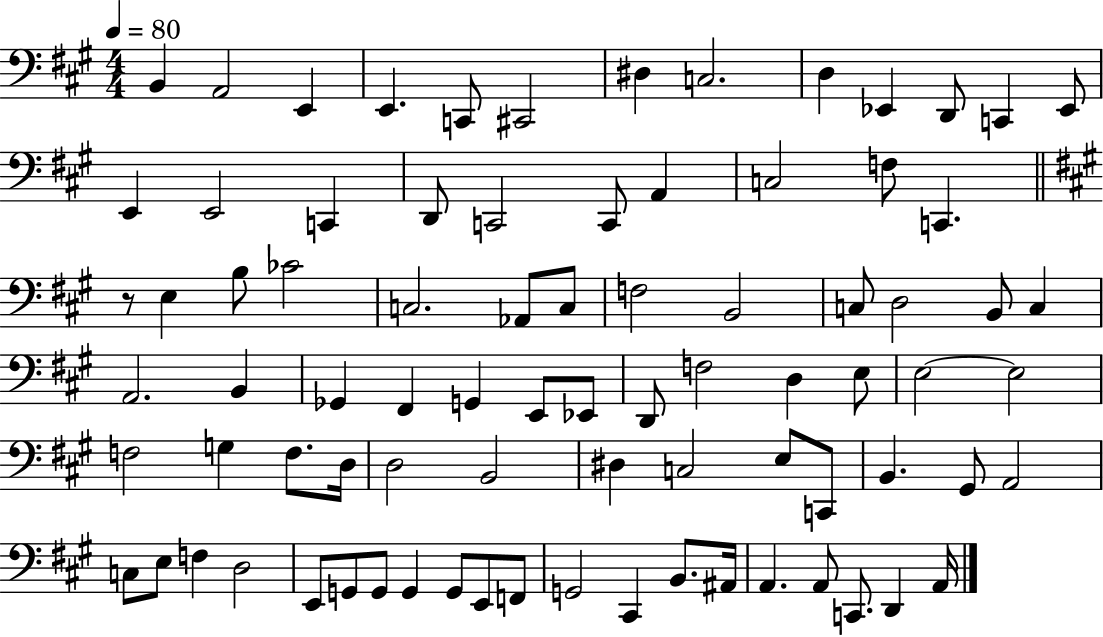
{
  \clef bass
  \numericTimeSignature
  \time 4/4
  \key a \major
  \tempo 4 = 80
  b,4 a,2 e,4 | e,4. c,8 cis,2 | dis4 c2. | d4 ees,4 d,8 c,4 ees,8 | \break e,4 e,2 c,4 | d,8 c,2 c,8 a,4 | c2 f8 c,4. | \bar "||" \break \key a \major r8 e4 b8 ces'2 | c2. aes,8 c8 | f2 b,2 | c8 d2 b,8 c4 | \break a,2. b,4 | ges,4 fis,4 g,4 e,8 ees,8 | d,8 f2 d4 e8 | e2~ e2 | \break f2 g4 f8. d16 | d2 b,2 | dis4 c2 e8 c,8 | b,4. gis,8 a,2 | \break c8 e8 f4 d2 | e,8 g,8 g,8 g,4 g,8 e,8 f,8 | g,2 cis,4 b,8. ais,16 | a,4. a,8 c,8. d,4 a,16 | \break \bar "|."
}